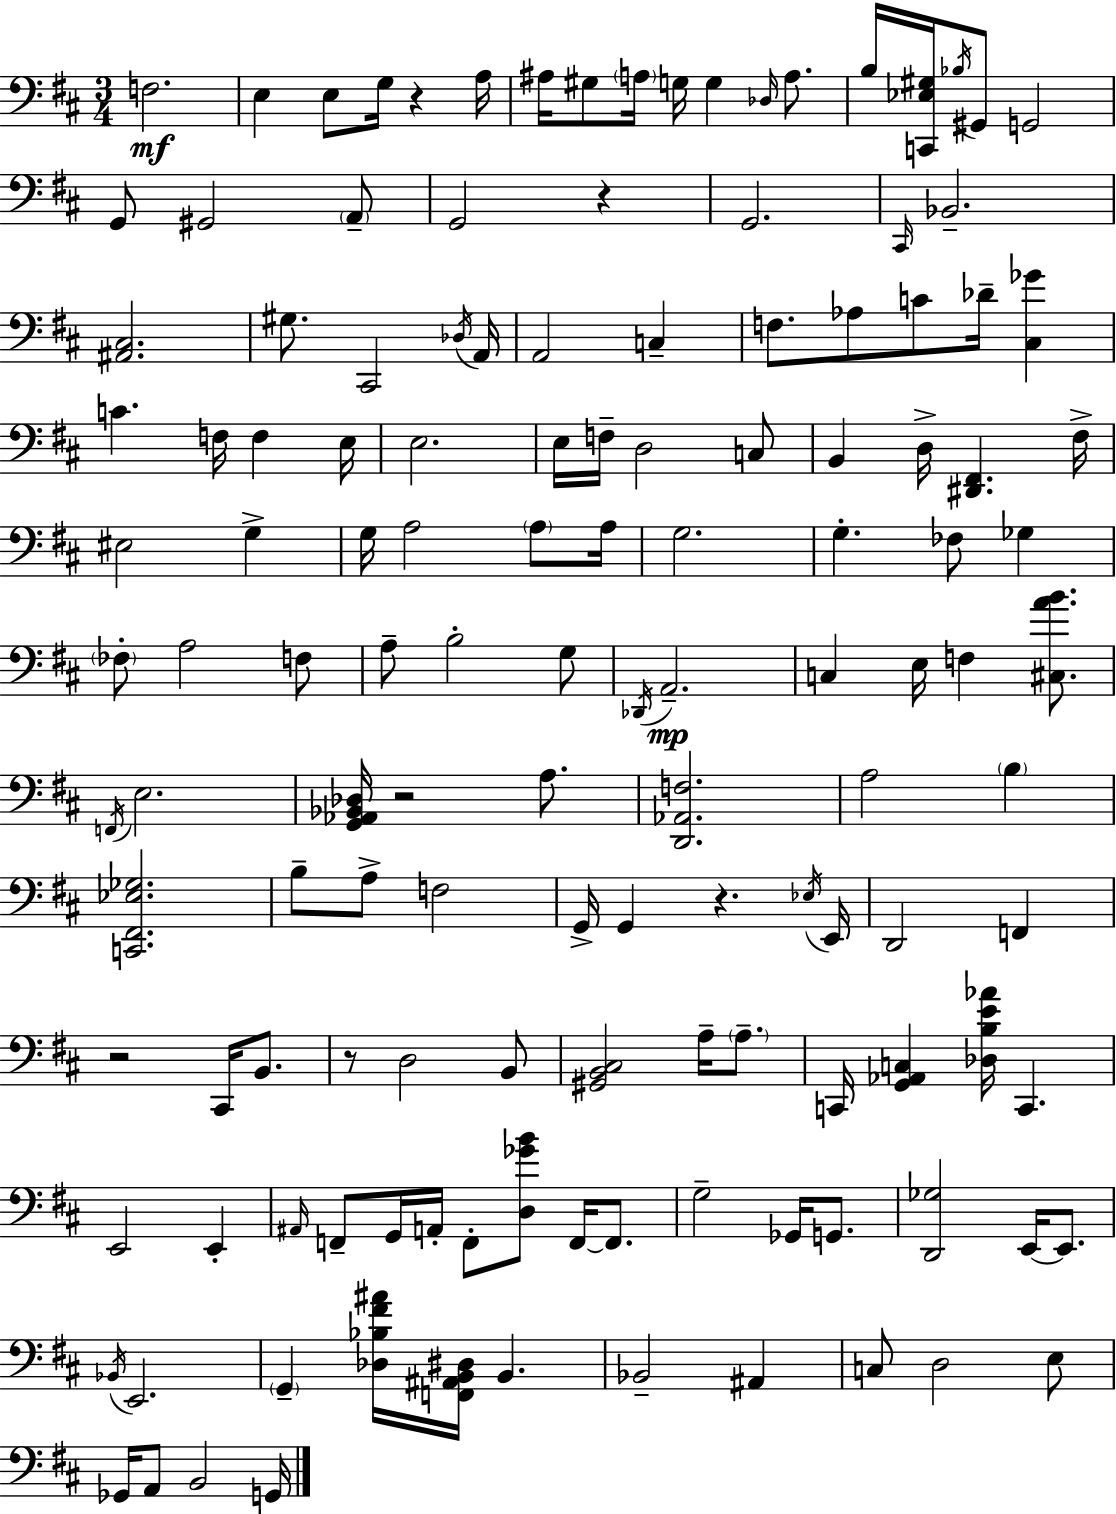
X:1
T:
M:3/4
L:1/8
K:D clef=bass
!mf!=F,6 | E,2 E, G,/2 z2 A,/2 | ^A,/2 ^G, =A,/2 =G,/2 =G,2 {_D,/2} =A,3/2 | B,/2 [=C,,_E,^G,]/2 {/_B,/2} ^G,, =G,,4 |
G,, ^G,,4 !tenuto!A,, | G,,4 z2 | G,,6 | {C,,/2} !tenuto!_B,,6 |
[^A,,C,]6 | ^G,3/2 C,,4 {/_D,/2} A,,/2 | A,,4 !tenuto!=C,2 | =F,3/2 _A, =C !tenuto!_D/2 [^C,_G]2 |
=C3 =F,/2 =F,2 E,/2 | E,6 | E,/2 !tenuto!=F,/2 D,4 =C, | B,,2 !accent!D,/2 [^D,,F,,]3 !accent!F,/2 |
^E,4 !accent!G,2 | G,/2 A,4 A, A,/2 | G,6 | .G,3 _F, _G,2 |
._F, A,4 =F, | !tenuto!A, .B,4 G, | {/_D,,/2} !mp!!tenuto!A,,6 | =C,2 E,/2 =F,2 [^C,AB]3/2 |
{/=F,,/2} E,6 | [G,,_A,,_B,,_D,]/2 z4 =A,3/2 | [D,,_A,,=F,]6 | A,4 B,2 |
[=C,,F,,_E,_G,]6 | !tenuto!B, !accent!A, =F,4 | !accent!G,,/2 G,,2 z3 {/_E,/2} =E,,/2 | D,,4 =F,,2 |
z4 C,,/2 B,,3/2 | z D,4 B,, | [^G,,B,,C,]4 !tenuto!A,/2 !tenuto!A,3/2 | =C,,/2 [G,,_A,,=C,]2 [_D,B,E_A]/2 =C,,3 |
E,,4 .E,,2 | {^A,,/2} !tenuto!=F,, G,,/2 .=A,,/2 .=F,, [D,_GB] =F,,/2- =F,,3/2 | !tenuto!G,4 _G,,/2 =G,,3/2 | [D,,_G,]4 E,,/2- E,,3/2 |
{/_B,,/2} E,,6 | !tenuto!G,,2 [_D,_B,F^A]/2 [=F,,^A,,=B,,^D,]/2 =B,,3 | !tenuto!_B,,4 ^A,,2 | =C, D,4 E, |
_G,,/2 A,, B,,4 =G,,/2 |]